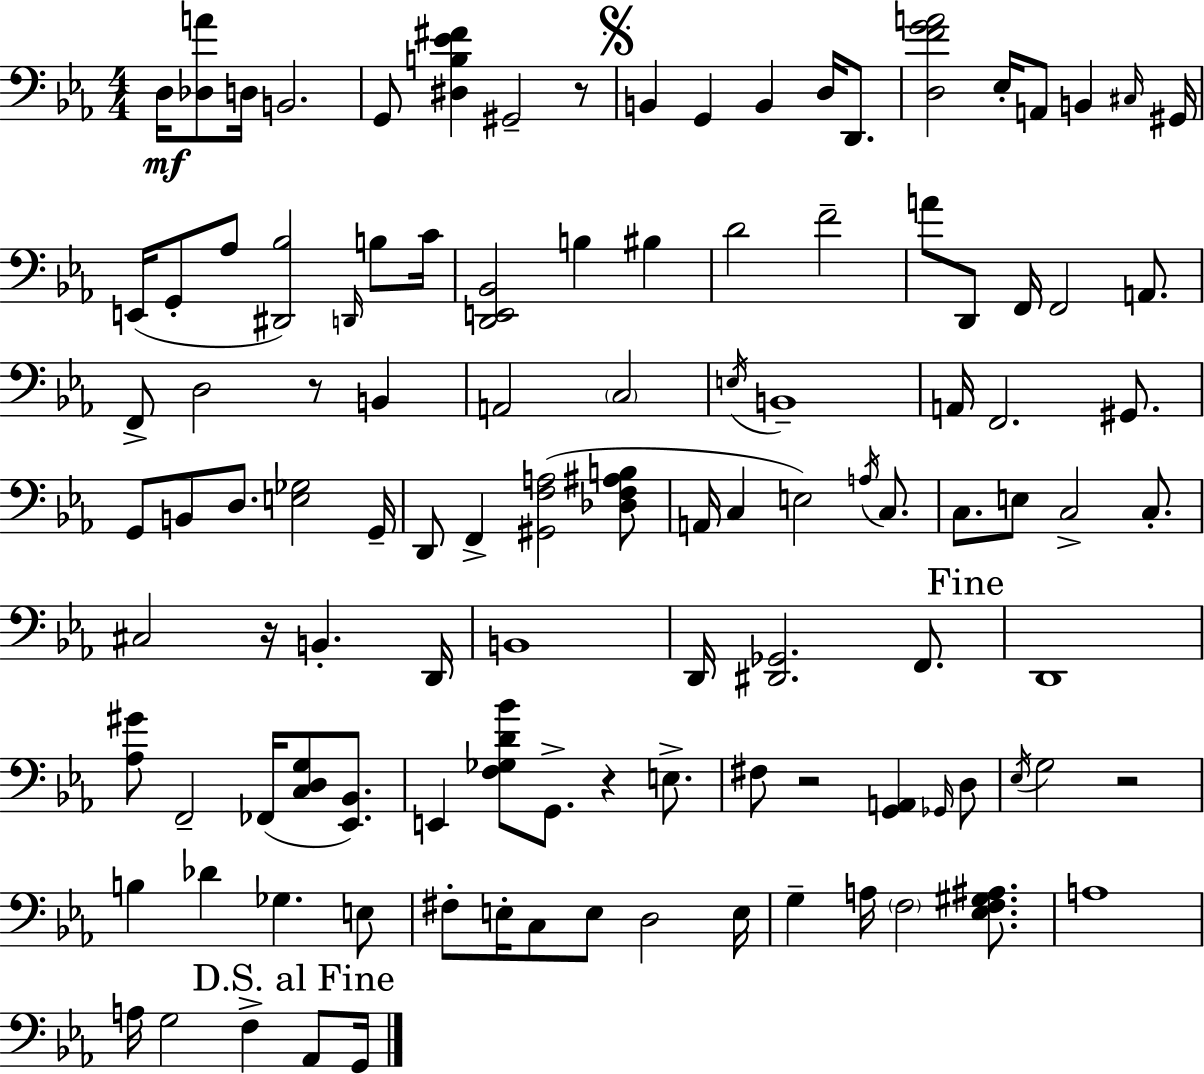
{
  \clef bass
  \numericTimeSignature
  \time 4/4
  \key ees \major
  d16\mf <des a'>8 d16 b,2. | g,8 <dis b ees' fis'>4 gis,2-- r8 | \mark \markup { \musicglyph "scripts.segno" } b,4 g,4 b,4 d16 d,8. | <d f' g' a'>2 ees16-. a,8 b,4 \grace { cis16 } gis,16 | \break e,16( g,8-. aes8 <dis, bes>2) \grace { d,16 } b8 c'16 | <d, e, bes,>2 b4 bis4 | d'2 f'2-- | a'8 d,8 f,16 f,2 a,8. | \break f,8-> d2 r8 b,4 | a,2 \parenthesize c2 | \acciaccatura { e16 } b,1-- | a,16 f,2. gis,8. | \break g,8 b,8 d8. <e ges>2 g,16-- | d,8 f,4-> <gis, f a>2( <des f ais b>8 | a,16 c4 e2) \acciaccatura { a16 } c8. | c8. e8 c2-> c8.-. | \break cis2 r16 b,4.-. d,16 | b,1 | d,16 <dis, ges,>2. f,8. | \once \override Score.RehearsalMark.break-visibility = #begin-of-line-invisible \once \override Score.RehearsalMark.self-alignment-X = #RIGHT \mark "Fine" d,1 | \break <aes gis'>8 f,2-- fes,16( <c d g>8 <ees, bes,>8.) | e,4 <f ges d' bes'>8 g,8.-> r4 e8.-> | fis8 r2 <g, a,>4 \grace { ges,16 } d8 | \acciaccatura { ees16 } g2 r2 | \break b4 des'4 ges4. e8 | fis8-. e16-. c8 e8 d2 e16 | g4-- a16 \parenthesize f2 <ees f gis ais>8. | a1 | \break a16 g2 f4-> aes,8 g,16 | \once \override Score.RehearsalMark.break-visibility = #begin-of-line-invisible \once \override Score.RehearsalMark.self-alignment-X = #RIGHT \mark "D.S. al Fine" \bar "|."
}